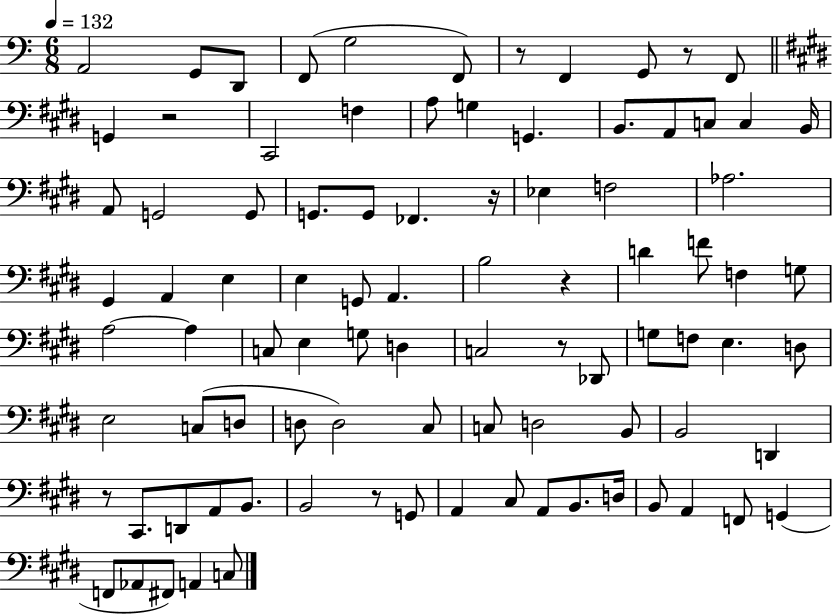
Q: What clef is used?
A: bass